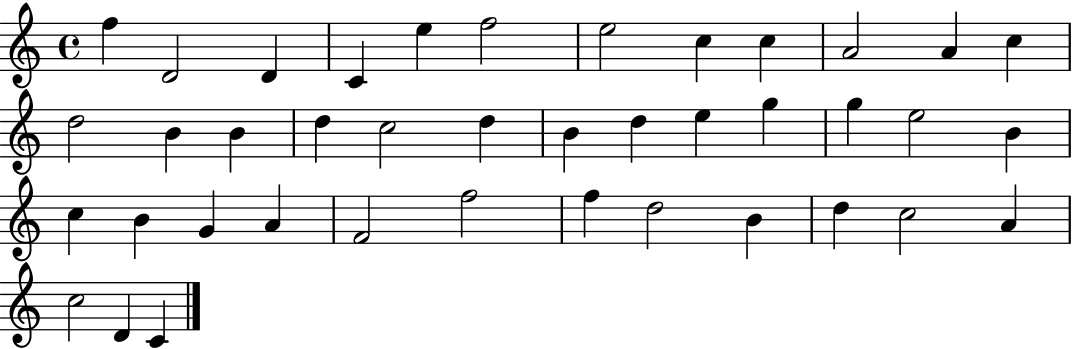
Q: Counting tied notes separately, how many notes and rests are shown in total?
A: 40